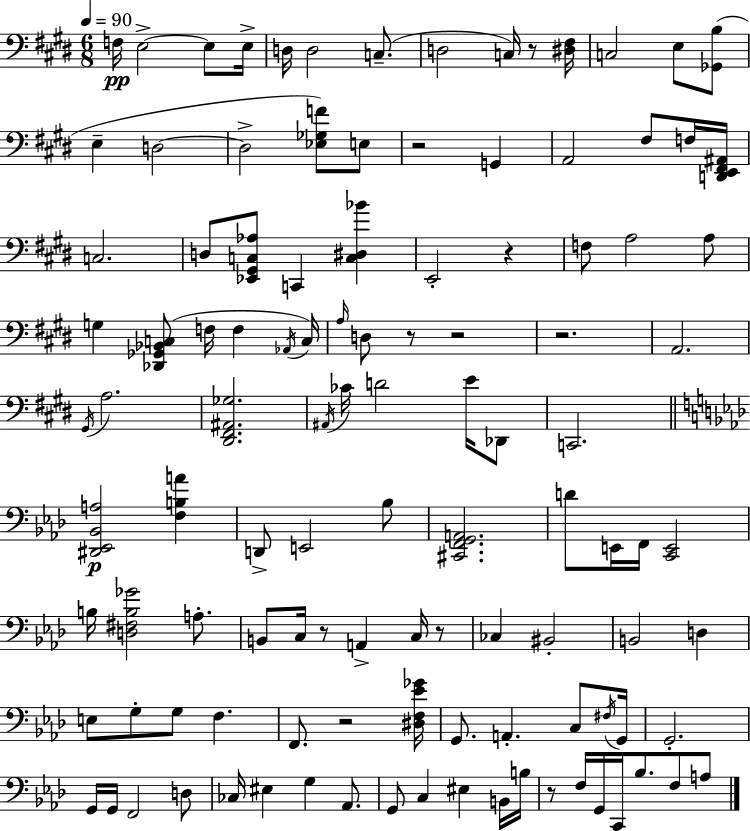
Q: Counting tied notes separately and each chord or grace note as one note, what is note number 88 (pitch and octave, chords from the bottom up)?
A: Cb3